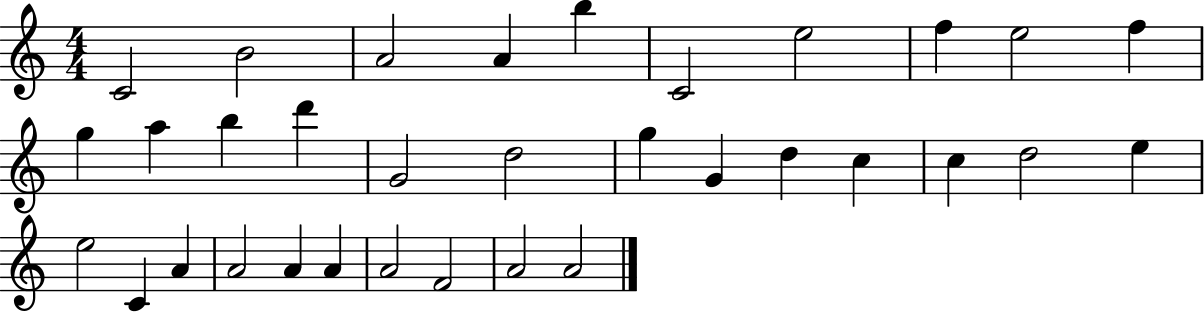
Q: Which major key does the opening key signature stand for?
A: C major